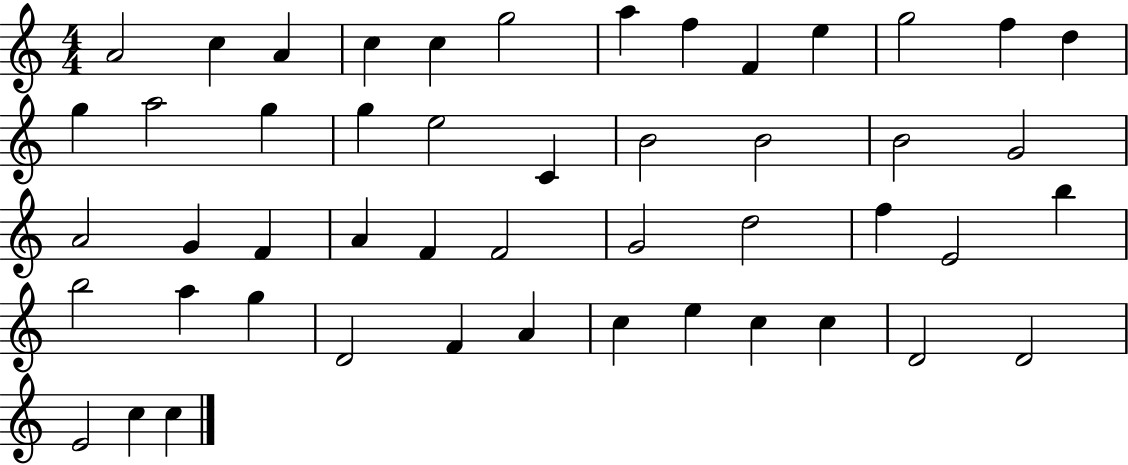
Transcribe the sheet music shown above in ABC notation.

X:1
T:
M:4/4
L:1/8
K:C
A4 c2 A2 | c2 c2 g4 | a2 f2 F2 e2 | g4 f2 d2 |
g2 a4 g2 | g2 e4 C2 | B4 B4 | B4 G4 |
A4 G2 F2 | A2 F2 F4 | G4 d4 | f2 E4 b2 |
b4 a2 g2 | D4 F2 A2 | c2 e2 c2 c2 | D4 D4 |
E4 c2 c2 |]